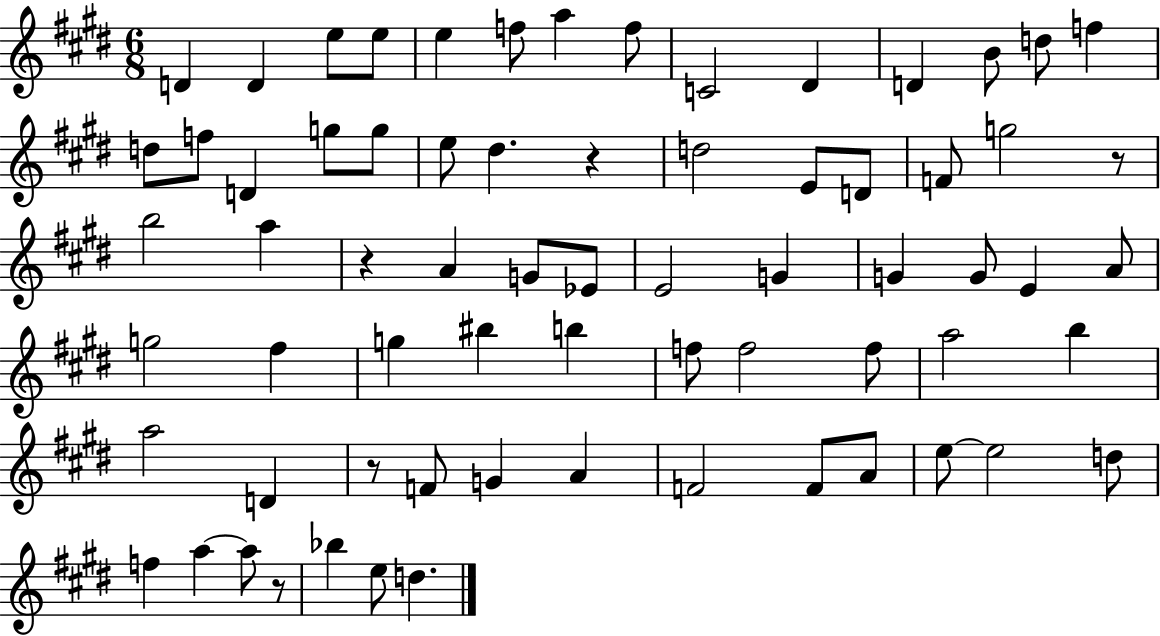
X:1
T:
M:6/8
L:1/8
K:E
=D2 =D2 e e | e2 =f a2 =f | =C4 D2 | =D2 B =d =f2 |
=d =f =D2 =g =g | e d3 z2 | =d4 E =D | =F =g4 z |
b4 a2 | z2 A2 =G _E | E4 =G2 | =G2 =G E2 A |
=g4 f2 | =g2 ^b2 =b2 | =f =f4 =f | a4 b2 |
a4 =D2 | z =F =G2 A2 | =F4 =F A | e- e4 =d |
=f2 a2- a z | _b2 e =d3 |]